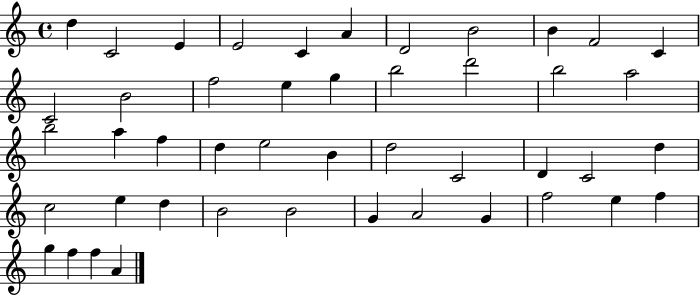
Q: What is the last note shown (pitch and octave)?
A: A4